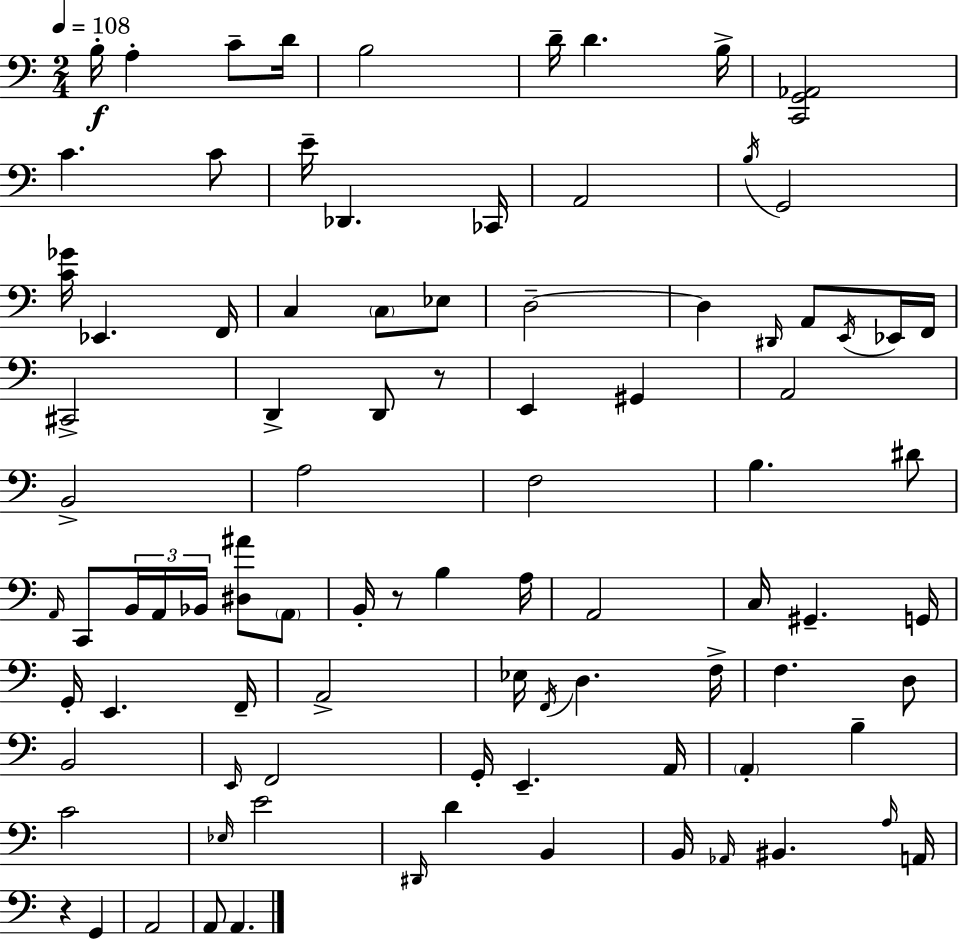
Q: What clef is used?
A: bass